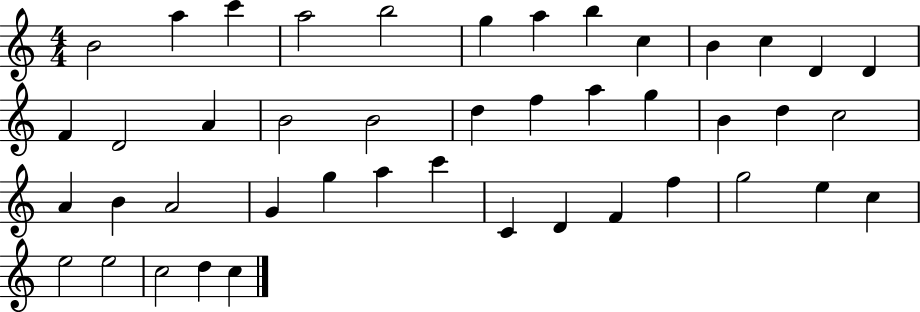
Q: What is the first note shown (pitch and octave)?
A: B4